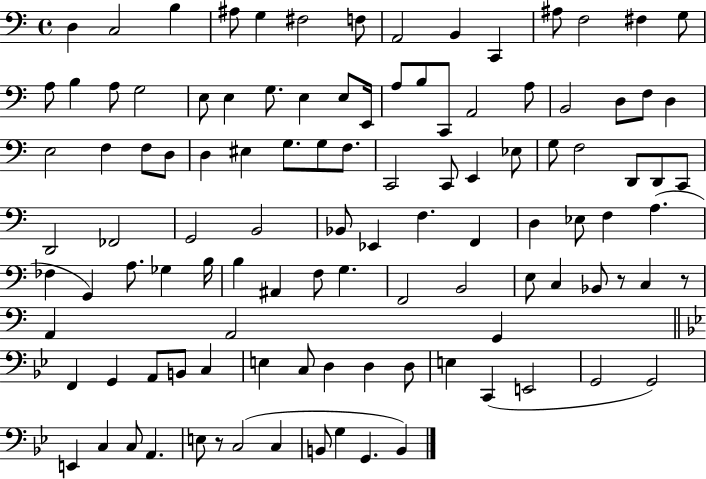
X:1
T:
M:C
L:1/8
K:C clef=bass
D,2 C,4 B,2 | ^A, G,2 ^F,4 =F, | A,,4 B,,2 C,,2 | ^A, F,4 ^F,2 G, |
A, B,2 A, G,4 | E, E,2 G,3/2 E,2 E, E,,/2 | A, B, C,, A,,4 A, | B,,4 D, F, D,2 |
E,4 F,2 F, D, | D,2 ^E,2 G,3/2 G, F,3/2 | C,,4 C,, E,,2 _E, | G, F,4 D,, D,, C,, |
D,,4 _F,,4 | G,,4 B,,4 | _B,, _E,,2 F,3 F,,2 | D,2 _E, F,2 (A,3 |
_F,2 G,,2) A,3/2 _G,2 B,/2 | B,2 ^A,,2 F, G,3 | F,,4 B,,4 | E, C,2 _B,, z C,2 z |
A,,2 A,,4 G,,2 ||
K:Bb clef=bass
F,,2 G,,2 A,, =B,, C,2 | =E,2 C, D,2 D,2 D, | =E,2 (C,,2 =E,,4 | G,,4 G,,4) |
=E,,2 C,2 C, A,,3 | =E, z (C,4 C,2 | =B,, G,2 G,,3 =B,,2) |]